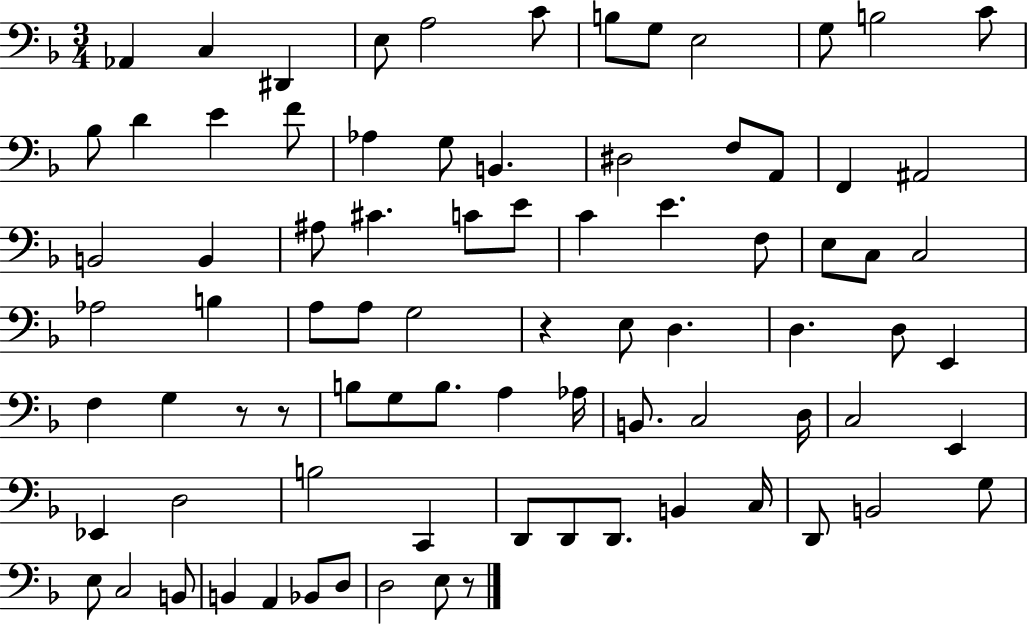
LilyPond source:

{
  \clef bass
  \numericTimeSignature
  \time 3/4
  \key f \major
  aes,4 c4 dis,4 | e8 a2 c'8 | b8 g8 e2 | g8 b2 c'8 | \break bes8 d'4 e'4 f'8 | aes4 g8 b,4. | dis2 f8 a,8 | f,4 ais,2 | \break b,2 b,4 | ais8 cis'4. c'8 e'8 | c'4 e'4. f8 | e8 c8 c2 | \break aes2 b4 | a8 a8 g2 | r4 e8 d4. | d4. d8 e,4 | \break f4 g4 r8 r8 | b8 g8 b8. a4 aes16 | b,8. c2 d16 | c2 e,4 | \break ees,4 d2 | b2 c,4 | d,8 d,8 d,8. b,4 c16 | d,8 b,2 g8 | \break e8 c2 b,8 | b,4 a,4 bes,8 d8 | d2 e8 r8 | \bar "|."
}